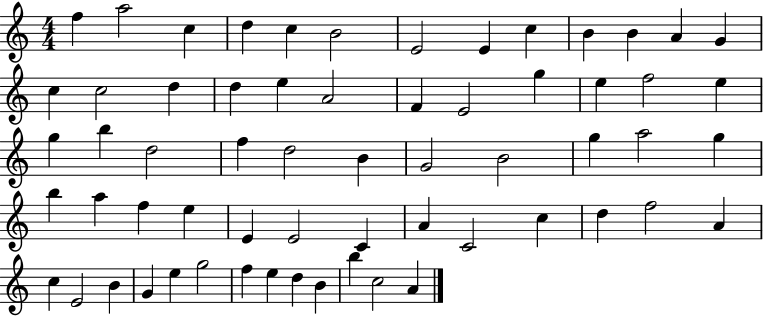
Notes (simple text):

F5/q A5/h C5/q D5/q C5/q B4/h E4/h E4/q C5/q B4/q B4/q A4/q G4/q C5/q C5/h D5/q D5/q E5/q A4/h F4/q E4/h G5/q E5/q F5/h E5/q G5/q B5/q D5/h F5/q D5/h B4/q G4/h B4/h G5/q A5/h G5/q B5/q A5/q F5/q E5/q E4/q E4/h C4/q A4/q C4/h C5/q D5/q F5/h A4/q C5/q E4/h B4/q G4/q E5/q G5/h F5/q E5/q D5/q B4/q B5/q C5/h A4/q